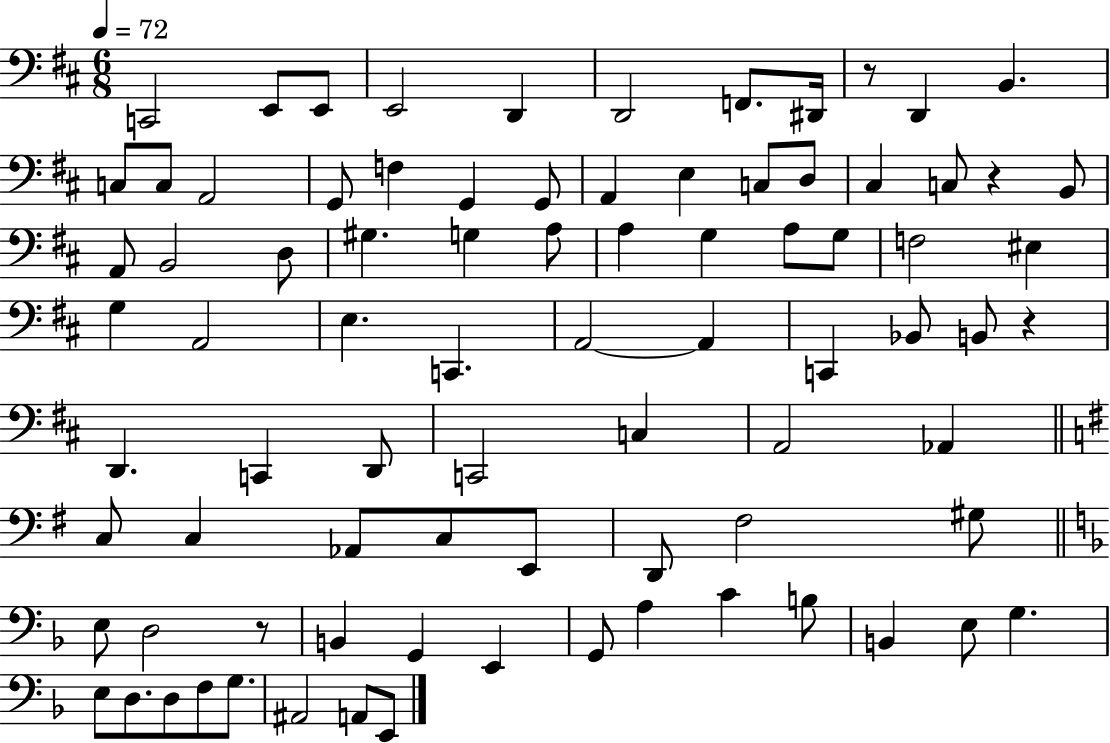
X:1
T:
M:6/8
L:1/8
Q:1/4=72
K:D clef=bass
=C,,4 E,, E,, | E,,4 D,,2 | D,,4 =F,,3/2 ^D,,/2 | z D,,2 B,,3 |
=C, =C, A,,4 | G,, =F,2 G,,2 G,, | A,,2 E,2 =C, D, | C,2 =C, z2 B,, |
A,, B,,4 D, | ^G,3 =G,2 A, | A,2 G,2 A, G, | =F,4 ^E,2 |
G,2 A,,4 | E,3 =C,,3 | A,,4- A,,2 | =C,,2 _B,, =B,, z2 |
D,,3 =C,,2 D,, | =C,,4 =C,2 | A,,4 _A,,2 ||
K:G clef=bass
C, C,2 _A,, C, E,, | D,, F,4 ^G, ||
K:F clef=bass
E, D,4 z | =B,,2 G,,2 E,,2 | G,, A,2 C2 =B, | =B,,2 E, G,3 |
E, D,3/2 D, F, G,3/2 | ^A,,4 =A,, E,, |]